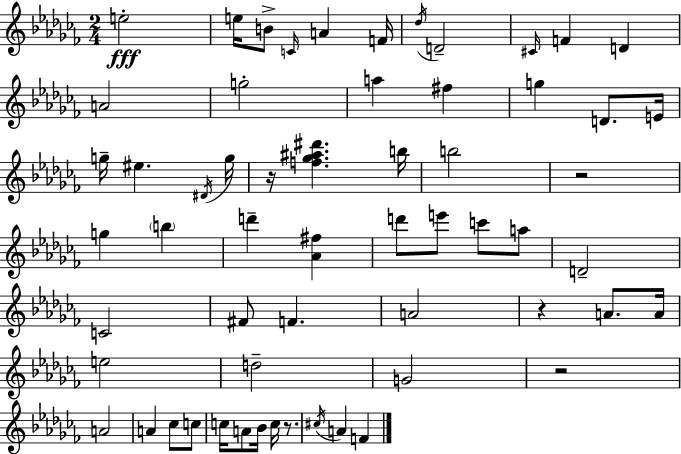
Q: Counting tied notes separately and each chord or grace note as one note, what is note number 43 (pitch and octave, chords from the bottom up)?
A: G4